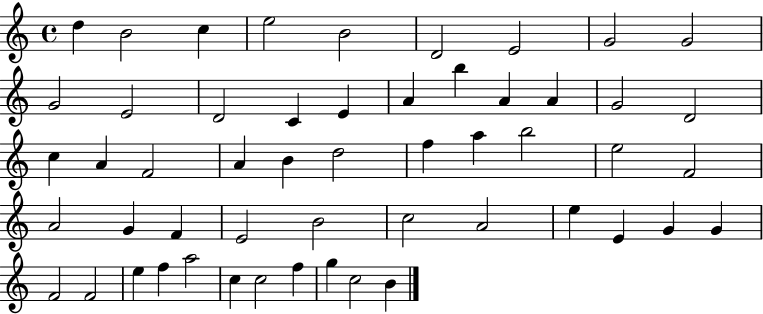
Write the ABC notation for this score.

X:1
T:
M:C
L:1/8
K:C
d2 B4 c2 | e4 B4 | D4 E4 | G4 G4 |
G4 E4 | D4 C2 E2 | A2 b2 A2 A2 | G4 D4 |
c2 A2 F4 | A2 B2 d4 | f2 a2 b4 | e4 F4 |
A4 G2 F2 | E4 B4 | c4 A4 | e2 E2 G2 G2 |
F4 F4 | e2 f2 a4 | c2 c4 f2 | g2 c4 B2 |]